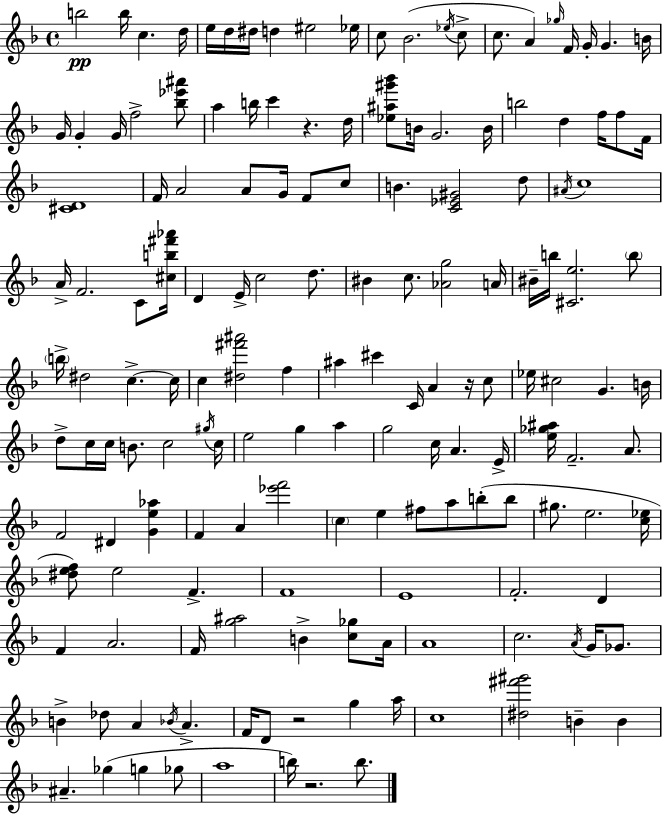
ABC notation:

X:1
T:
M:C
L:1/8
K:Dm
!pp!=b4 =b/2 c3 d/2 | e/2 d/2 ^d/2 =d2 ^e4 _e/2 | c (B6 {/_e/2} !accent!c | c3/2 A2) {_g/2} F/2 .=G/2 =G3 =B/2 |
G/2 .G2 G/2 !accent!f4 [b_e'^a'] | a2 =b/2 c'2 z3 d/2 | [_e^a^g'b'] =B/2 =G6 =B/2 | =b4 d2 f/2 f F/2 |
[^CD]8 | F/2 A4 A G/2 F c | =B3 [C_E^G]4 d | {/^A/2} c8 |
!accent!A/2 F6 C [^c=b^f'_a']/2 | D2 !accent!E/2 c4 d3/2 | ^B2 c3/2 [_Ag]4 =A/2 | !tenuto!^B/2 =b/2 [^Ce]6 =b |
!accent!=b/2 ^d4 !accent!c3- c/2 | c2 [^d^f'^a']4 =f2 | ^a2 ^c'2 =C/2 =A2 z/2 =c | _e/2 ^c4 G3 =B/2 |
!accent!d c/2 c/2 =B3/2 c4 {/^g/2} c/2 | e4 g2 a2 | g4 c/2 A3 !accent!E/2 | [e_g^a]/2 !tenuto!F6 =A3/2 |
F4 ^D2 [Ge_a]2 | F2 A2 [_e'f']4 | c2 e2 ^f a (.=b =b | ^g3/2 e6 [c_e]/2 |
[^def]) e4 !accent!F3 | F8 | E8 | .F6 D2 |
F2 A6 | F/2 [g^a]4 !accent!=B2 [c_g] =A/2 | A8 | c6 {/A/2} G/2 _G3/2 |
!accent!=B2 _d A2 {/_B/2} !accent!A3 | F/2 D z4 g2 a/2 | c8 | [^d^f'^g']4 !tenuto!=B2 =B2 |
!tenuto!^A3 (_g2 =g2 _g | a8 | =b/2) z6 =b3/2 |]